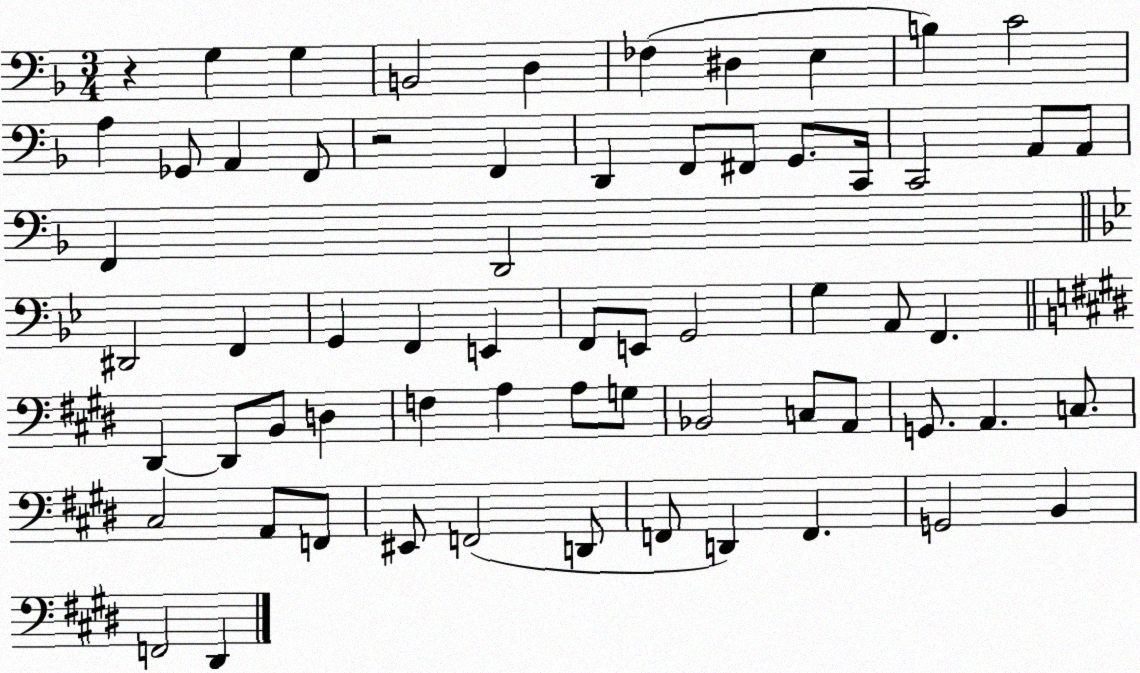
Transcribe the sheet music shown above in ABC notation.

X:1
T:
M:3/4
L:1/8
K:F clef=bass
z2 G,2 G,2 | =B,,4 D,2 | (_F,2 ^D,2 E,2 | =B,2) C4 |
A,2 _G,, A,,2 F,, | z4 F,,2 | D,,2 F,, ^F,, G,,3/2 C,,/2 | C,,4 A,, A,, |
F,,2 D,,4 ||
K:Bb clef=bass
^D,,4 F,,2 | G,,2 F,,2 =E,,2 | F,, =E,, G,,4 | G,2 A,, F,,3 ||
K:E clef=bass
D,,2- D,, B,, =D,2 | =F,2 A,2 A, =G, | _B,,4 =C, A,, | =G,,3/2 A,,3 =C,3/2 |
C,4 A,, =F,, | ^E,, (=F,,4 =D,, | =F,, =D,,2) =F,,3 | =G,,4 B,,2 |
=F,,4 D,,2 |]